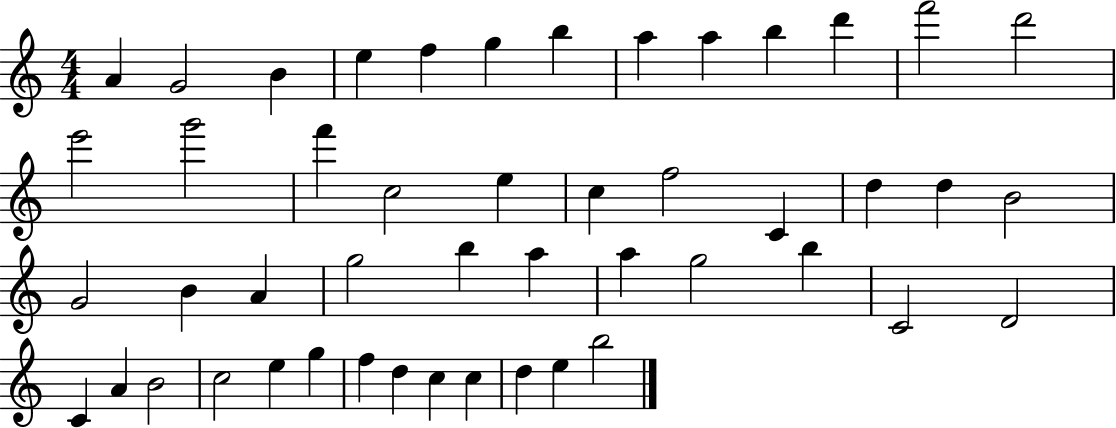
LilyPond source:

{
  \clef treble
  \numericTimeSignature
  \time 4/4
  \key c \major
  a'4 g'2 b'4 | e''4 f''4 g''4 b''4 | a''4 a''4 b''4 d'''4 | f'''2 d'''2 | \break e'''2 g'''2 | f'''4 c''2 e''4 | c''4 f''2 c'4 | d''4 d''4 b'2 | \break g'2 b'4 a'4 | g''2 b''4 a''4 | a''4 g''2 b''4 | c'2 d'2 | \break c'4 a'4 b'2 | c''2 e''4 g''4 | f''4 d''4 c''4 c''4 | d''4 e''4 b''2 | \break \bar "|."
}